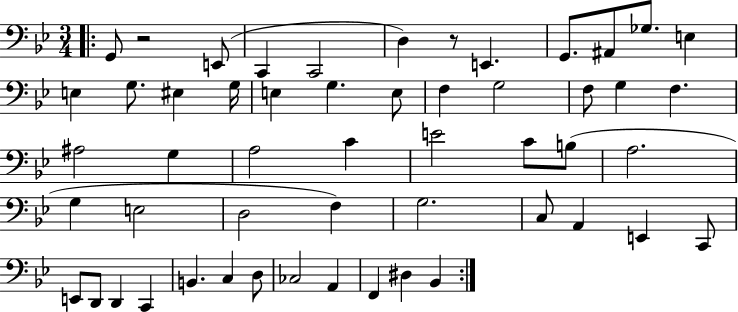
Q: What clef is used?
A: bass